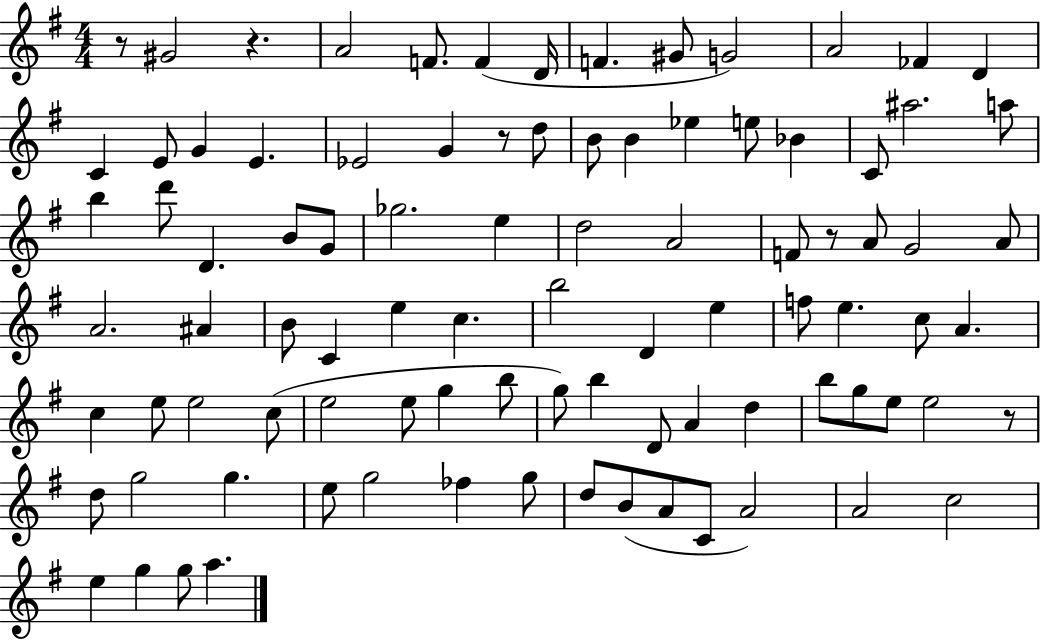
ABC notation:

X:1
T:
M:4/4
L:1/8
K:G
z ^G4 z3 | A4 =F3/2 (=F2 D/2 | =F3 ^G =G4) | A4 _F2 D2 |
C2 E G2 E3 | _E4 G2 z d | B B2 _e2 =e _B2 | C ^a6 =a |
b2 d' D3 B G | _g6 e2 | d4 A4 | =F z A G4 A |
A6 ^A2 | B C2 e2 c3 | b4 D2 e2 | =f e3 c A3 |
c2 e e4 (c | e4 e g2 b | g) b2 D A2 d2 | b g e e4 z |
d g4 g3 | e g4 _f2 g | d (B A C A4) | A4 c4 |
e2 g2 g a3 |]